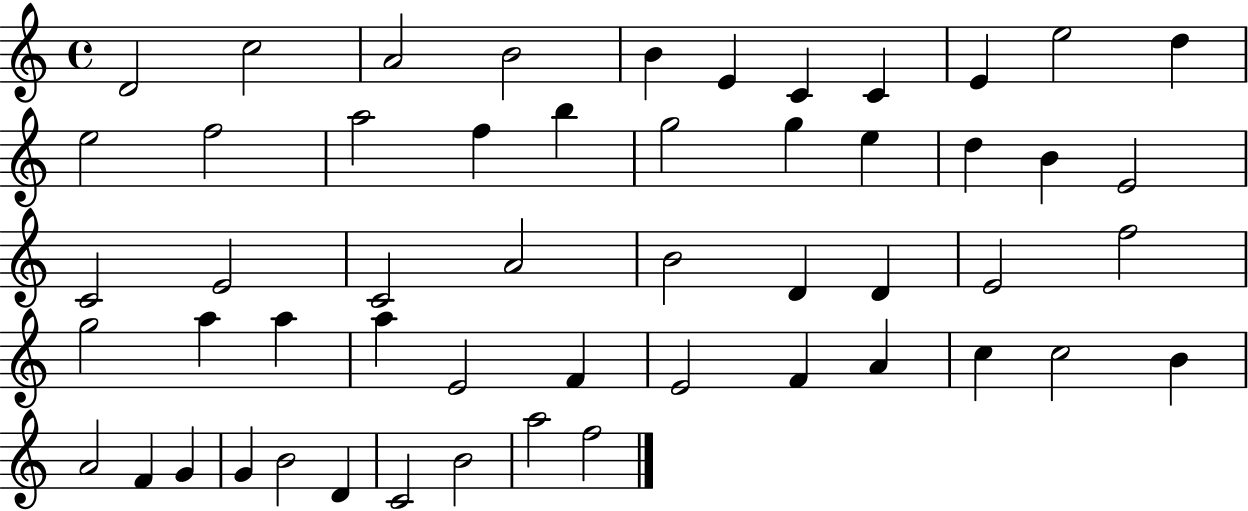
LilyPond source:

{
  \clef treble
  \time 4/4
  \defaultTimeSignature
  \key c \major
  d'2 c''2 | a'2 b'2 | b'4 e'4 c'4 c'4 | e'4 e''2 d''4 | \break e''2 f''2 | a''2 f''4 b''4 | g''2 g''4 e''4 | d''4 b'4 e'2 | \break c'2 e'2 | c'2 a'2 | b'2 d'4 d'4 | e'2 f''2 | \break g''2 a''4 a''4 | a''4 e'2 f'4 | e'2 f'4 a'4 | c''4 c''2 b'4 | \break a'2 f'4 g'4 | g'4 b'2 d'4 | c'2 b'2 | a''2 f''2 | \break \bar "|."
}